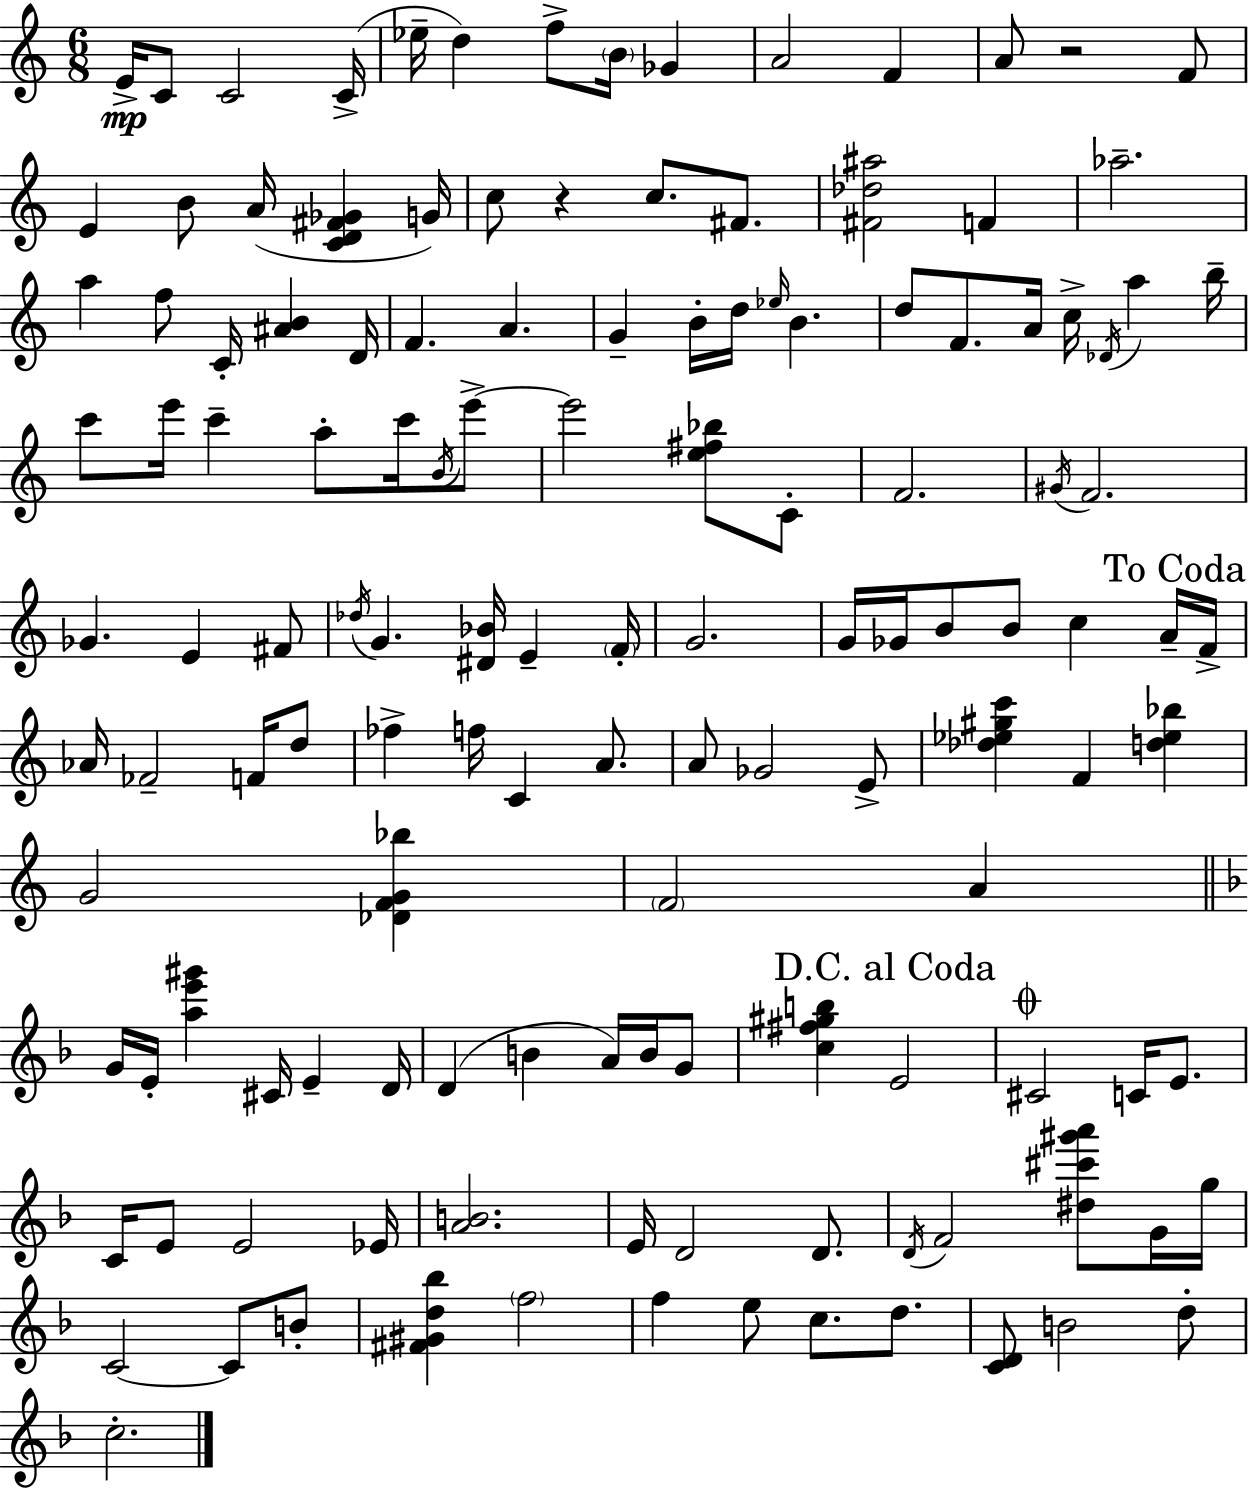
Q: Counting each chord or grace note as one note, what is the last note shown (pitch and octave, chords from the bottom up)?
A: C5